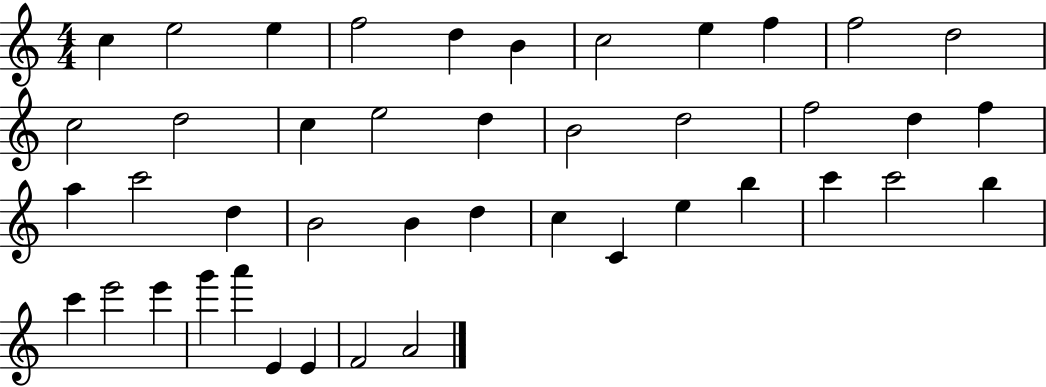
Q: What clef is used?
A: treble